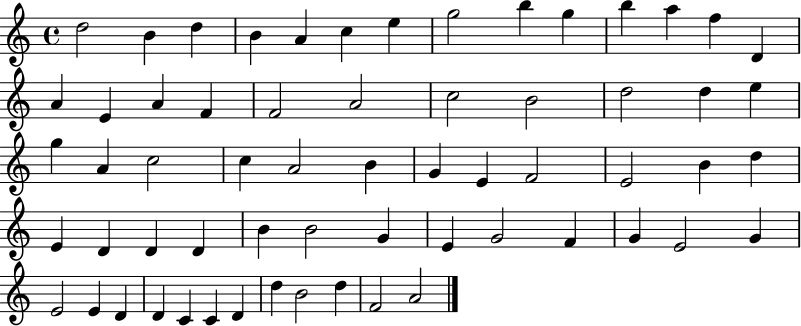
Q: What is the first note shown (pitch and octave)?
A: D5